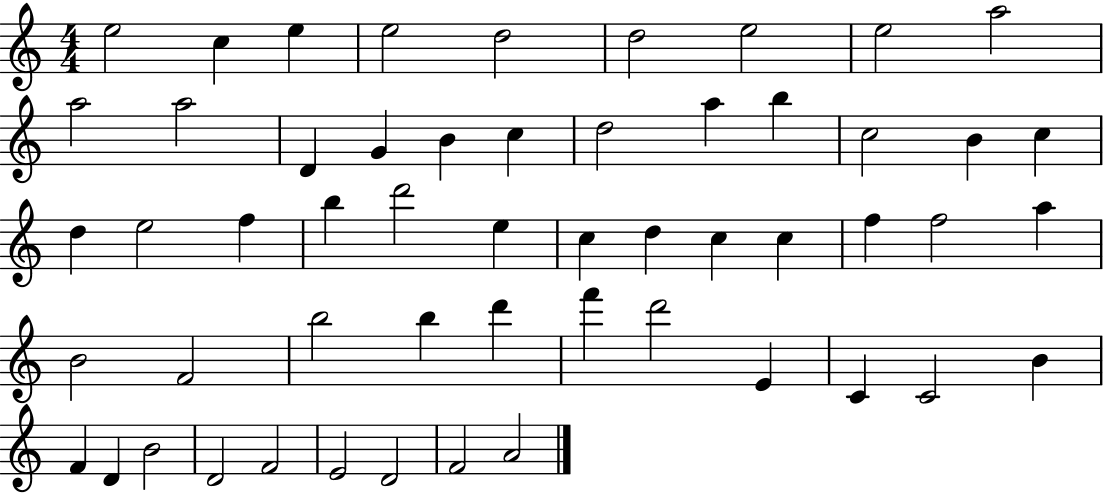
E5/h C5/q E5/q E5/h D5/h D5/h E5/h E5/h A5/h A5/h A5/h D4/q G4/q B4/q C5/q D5/h A5/q B5/q C5/h B4/q C5/q D5/q E5/h F5/q B5/q D6/h E5/q C5/q D5/q C5/q C5/q F5/q F5/h A5/q B4/h F4/h B5/h B5/q D6/q F6/q D6/h E4/q C4/q C4/h B4/q F4/q D4/q B4/h D4/h F4/h E4/h D4/h F4/h A4/h